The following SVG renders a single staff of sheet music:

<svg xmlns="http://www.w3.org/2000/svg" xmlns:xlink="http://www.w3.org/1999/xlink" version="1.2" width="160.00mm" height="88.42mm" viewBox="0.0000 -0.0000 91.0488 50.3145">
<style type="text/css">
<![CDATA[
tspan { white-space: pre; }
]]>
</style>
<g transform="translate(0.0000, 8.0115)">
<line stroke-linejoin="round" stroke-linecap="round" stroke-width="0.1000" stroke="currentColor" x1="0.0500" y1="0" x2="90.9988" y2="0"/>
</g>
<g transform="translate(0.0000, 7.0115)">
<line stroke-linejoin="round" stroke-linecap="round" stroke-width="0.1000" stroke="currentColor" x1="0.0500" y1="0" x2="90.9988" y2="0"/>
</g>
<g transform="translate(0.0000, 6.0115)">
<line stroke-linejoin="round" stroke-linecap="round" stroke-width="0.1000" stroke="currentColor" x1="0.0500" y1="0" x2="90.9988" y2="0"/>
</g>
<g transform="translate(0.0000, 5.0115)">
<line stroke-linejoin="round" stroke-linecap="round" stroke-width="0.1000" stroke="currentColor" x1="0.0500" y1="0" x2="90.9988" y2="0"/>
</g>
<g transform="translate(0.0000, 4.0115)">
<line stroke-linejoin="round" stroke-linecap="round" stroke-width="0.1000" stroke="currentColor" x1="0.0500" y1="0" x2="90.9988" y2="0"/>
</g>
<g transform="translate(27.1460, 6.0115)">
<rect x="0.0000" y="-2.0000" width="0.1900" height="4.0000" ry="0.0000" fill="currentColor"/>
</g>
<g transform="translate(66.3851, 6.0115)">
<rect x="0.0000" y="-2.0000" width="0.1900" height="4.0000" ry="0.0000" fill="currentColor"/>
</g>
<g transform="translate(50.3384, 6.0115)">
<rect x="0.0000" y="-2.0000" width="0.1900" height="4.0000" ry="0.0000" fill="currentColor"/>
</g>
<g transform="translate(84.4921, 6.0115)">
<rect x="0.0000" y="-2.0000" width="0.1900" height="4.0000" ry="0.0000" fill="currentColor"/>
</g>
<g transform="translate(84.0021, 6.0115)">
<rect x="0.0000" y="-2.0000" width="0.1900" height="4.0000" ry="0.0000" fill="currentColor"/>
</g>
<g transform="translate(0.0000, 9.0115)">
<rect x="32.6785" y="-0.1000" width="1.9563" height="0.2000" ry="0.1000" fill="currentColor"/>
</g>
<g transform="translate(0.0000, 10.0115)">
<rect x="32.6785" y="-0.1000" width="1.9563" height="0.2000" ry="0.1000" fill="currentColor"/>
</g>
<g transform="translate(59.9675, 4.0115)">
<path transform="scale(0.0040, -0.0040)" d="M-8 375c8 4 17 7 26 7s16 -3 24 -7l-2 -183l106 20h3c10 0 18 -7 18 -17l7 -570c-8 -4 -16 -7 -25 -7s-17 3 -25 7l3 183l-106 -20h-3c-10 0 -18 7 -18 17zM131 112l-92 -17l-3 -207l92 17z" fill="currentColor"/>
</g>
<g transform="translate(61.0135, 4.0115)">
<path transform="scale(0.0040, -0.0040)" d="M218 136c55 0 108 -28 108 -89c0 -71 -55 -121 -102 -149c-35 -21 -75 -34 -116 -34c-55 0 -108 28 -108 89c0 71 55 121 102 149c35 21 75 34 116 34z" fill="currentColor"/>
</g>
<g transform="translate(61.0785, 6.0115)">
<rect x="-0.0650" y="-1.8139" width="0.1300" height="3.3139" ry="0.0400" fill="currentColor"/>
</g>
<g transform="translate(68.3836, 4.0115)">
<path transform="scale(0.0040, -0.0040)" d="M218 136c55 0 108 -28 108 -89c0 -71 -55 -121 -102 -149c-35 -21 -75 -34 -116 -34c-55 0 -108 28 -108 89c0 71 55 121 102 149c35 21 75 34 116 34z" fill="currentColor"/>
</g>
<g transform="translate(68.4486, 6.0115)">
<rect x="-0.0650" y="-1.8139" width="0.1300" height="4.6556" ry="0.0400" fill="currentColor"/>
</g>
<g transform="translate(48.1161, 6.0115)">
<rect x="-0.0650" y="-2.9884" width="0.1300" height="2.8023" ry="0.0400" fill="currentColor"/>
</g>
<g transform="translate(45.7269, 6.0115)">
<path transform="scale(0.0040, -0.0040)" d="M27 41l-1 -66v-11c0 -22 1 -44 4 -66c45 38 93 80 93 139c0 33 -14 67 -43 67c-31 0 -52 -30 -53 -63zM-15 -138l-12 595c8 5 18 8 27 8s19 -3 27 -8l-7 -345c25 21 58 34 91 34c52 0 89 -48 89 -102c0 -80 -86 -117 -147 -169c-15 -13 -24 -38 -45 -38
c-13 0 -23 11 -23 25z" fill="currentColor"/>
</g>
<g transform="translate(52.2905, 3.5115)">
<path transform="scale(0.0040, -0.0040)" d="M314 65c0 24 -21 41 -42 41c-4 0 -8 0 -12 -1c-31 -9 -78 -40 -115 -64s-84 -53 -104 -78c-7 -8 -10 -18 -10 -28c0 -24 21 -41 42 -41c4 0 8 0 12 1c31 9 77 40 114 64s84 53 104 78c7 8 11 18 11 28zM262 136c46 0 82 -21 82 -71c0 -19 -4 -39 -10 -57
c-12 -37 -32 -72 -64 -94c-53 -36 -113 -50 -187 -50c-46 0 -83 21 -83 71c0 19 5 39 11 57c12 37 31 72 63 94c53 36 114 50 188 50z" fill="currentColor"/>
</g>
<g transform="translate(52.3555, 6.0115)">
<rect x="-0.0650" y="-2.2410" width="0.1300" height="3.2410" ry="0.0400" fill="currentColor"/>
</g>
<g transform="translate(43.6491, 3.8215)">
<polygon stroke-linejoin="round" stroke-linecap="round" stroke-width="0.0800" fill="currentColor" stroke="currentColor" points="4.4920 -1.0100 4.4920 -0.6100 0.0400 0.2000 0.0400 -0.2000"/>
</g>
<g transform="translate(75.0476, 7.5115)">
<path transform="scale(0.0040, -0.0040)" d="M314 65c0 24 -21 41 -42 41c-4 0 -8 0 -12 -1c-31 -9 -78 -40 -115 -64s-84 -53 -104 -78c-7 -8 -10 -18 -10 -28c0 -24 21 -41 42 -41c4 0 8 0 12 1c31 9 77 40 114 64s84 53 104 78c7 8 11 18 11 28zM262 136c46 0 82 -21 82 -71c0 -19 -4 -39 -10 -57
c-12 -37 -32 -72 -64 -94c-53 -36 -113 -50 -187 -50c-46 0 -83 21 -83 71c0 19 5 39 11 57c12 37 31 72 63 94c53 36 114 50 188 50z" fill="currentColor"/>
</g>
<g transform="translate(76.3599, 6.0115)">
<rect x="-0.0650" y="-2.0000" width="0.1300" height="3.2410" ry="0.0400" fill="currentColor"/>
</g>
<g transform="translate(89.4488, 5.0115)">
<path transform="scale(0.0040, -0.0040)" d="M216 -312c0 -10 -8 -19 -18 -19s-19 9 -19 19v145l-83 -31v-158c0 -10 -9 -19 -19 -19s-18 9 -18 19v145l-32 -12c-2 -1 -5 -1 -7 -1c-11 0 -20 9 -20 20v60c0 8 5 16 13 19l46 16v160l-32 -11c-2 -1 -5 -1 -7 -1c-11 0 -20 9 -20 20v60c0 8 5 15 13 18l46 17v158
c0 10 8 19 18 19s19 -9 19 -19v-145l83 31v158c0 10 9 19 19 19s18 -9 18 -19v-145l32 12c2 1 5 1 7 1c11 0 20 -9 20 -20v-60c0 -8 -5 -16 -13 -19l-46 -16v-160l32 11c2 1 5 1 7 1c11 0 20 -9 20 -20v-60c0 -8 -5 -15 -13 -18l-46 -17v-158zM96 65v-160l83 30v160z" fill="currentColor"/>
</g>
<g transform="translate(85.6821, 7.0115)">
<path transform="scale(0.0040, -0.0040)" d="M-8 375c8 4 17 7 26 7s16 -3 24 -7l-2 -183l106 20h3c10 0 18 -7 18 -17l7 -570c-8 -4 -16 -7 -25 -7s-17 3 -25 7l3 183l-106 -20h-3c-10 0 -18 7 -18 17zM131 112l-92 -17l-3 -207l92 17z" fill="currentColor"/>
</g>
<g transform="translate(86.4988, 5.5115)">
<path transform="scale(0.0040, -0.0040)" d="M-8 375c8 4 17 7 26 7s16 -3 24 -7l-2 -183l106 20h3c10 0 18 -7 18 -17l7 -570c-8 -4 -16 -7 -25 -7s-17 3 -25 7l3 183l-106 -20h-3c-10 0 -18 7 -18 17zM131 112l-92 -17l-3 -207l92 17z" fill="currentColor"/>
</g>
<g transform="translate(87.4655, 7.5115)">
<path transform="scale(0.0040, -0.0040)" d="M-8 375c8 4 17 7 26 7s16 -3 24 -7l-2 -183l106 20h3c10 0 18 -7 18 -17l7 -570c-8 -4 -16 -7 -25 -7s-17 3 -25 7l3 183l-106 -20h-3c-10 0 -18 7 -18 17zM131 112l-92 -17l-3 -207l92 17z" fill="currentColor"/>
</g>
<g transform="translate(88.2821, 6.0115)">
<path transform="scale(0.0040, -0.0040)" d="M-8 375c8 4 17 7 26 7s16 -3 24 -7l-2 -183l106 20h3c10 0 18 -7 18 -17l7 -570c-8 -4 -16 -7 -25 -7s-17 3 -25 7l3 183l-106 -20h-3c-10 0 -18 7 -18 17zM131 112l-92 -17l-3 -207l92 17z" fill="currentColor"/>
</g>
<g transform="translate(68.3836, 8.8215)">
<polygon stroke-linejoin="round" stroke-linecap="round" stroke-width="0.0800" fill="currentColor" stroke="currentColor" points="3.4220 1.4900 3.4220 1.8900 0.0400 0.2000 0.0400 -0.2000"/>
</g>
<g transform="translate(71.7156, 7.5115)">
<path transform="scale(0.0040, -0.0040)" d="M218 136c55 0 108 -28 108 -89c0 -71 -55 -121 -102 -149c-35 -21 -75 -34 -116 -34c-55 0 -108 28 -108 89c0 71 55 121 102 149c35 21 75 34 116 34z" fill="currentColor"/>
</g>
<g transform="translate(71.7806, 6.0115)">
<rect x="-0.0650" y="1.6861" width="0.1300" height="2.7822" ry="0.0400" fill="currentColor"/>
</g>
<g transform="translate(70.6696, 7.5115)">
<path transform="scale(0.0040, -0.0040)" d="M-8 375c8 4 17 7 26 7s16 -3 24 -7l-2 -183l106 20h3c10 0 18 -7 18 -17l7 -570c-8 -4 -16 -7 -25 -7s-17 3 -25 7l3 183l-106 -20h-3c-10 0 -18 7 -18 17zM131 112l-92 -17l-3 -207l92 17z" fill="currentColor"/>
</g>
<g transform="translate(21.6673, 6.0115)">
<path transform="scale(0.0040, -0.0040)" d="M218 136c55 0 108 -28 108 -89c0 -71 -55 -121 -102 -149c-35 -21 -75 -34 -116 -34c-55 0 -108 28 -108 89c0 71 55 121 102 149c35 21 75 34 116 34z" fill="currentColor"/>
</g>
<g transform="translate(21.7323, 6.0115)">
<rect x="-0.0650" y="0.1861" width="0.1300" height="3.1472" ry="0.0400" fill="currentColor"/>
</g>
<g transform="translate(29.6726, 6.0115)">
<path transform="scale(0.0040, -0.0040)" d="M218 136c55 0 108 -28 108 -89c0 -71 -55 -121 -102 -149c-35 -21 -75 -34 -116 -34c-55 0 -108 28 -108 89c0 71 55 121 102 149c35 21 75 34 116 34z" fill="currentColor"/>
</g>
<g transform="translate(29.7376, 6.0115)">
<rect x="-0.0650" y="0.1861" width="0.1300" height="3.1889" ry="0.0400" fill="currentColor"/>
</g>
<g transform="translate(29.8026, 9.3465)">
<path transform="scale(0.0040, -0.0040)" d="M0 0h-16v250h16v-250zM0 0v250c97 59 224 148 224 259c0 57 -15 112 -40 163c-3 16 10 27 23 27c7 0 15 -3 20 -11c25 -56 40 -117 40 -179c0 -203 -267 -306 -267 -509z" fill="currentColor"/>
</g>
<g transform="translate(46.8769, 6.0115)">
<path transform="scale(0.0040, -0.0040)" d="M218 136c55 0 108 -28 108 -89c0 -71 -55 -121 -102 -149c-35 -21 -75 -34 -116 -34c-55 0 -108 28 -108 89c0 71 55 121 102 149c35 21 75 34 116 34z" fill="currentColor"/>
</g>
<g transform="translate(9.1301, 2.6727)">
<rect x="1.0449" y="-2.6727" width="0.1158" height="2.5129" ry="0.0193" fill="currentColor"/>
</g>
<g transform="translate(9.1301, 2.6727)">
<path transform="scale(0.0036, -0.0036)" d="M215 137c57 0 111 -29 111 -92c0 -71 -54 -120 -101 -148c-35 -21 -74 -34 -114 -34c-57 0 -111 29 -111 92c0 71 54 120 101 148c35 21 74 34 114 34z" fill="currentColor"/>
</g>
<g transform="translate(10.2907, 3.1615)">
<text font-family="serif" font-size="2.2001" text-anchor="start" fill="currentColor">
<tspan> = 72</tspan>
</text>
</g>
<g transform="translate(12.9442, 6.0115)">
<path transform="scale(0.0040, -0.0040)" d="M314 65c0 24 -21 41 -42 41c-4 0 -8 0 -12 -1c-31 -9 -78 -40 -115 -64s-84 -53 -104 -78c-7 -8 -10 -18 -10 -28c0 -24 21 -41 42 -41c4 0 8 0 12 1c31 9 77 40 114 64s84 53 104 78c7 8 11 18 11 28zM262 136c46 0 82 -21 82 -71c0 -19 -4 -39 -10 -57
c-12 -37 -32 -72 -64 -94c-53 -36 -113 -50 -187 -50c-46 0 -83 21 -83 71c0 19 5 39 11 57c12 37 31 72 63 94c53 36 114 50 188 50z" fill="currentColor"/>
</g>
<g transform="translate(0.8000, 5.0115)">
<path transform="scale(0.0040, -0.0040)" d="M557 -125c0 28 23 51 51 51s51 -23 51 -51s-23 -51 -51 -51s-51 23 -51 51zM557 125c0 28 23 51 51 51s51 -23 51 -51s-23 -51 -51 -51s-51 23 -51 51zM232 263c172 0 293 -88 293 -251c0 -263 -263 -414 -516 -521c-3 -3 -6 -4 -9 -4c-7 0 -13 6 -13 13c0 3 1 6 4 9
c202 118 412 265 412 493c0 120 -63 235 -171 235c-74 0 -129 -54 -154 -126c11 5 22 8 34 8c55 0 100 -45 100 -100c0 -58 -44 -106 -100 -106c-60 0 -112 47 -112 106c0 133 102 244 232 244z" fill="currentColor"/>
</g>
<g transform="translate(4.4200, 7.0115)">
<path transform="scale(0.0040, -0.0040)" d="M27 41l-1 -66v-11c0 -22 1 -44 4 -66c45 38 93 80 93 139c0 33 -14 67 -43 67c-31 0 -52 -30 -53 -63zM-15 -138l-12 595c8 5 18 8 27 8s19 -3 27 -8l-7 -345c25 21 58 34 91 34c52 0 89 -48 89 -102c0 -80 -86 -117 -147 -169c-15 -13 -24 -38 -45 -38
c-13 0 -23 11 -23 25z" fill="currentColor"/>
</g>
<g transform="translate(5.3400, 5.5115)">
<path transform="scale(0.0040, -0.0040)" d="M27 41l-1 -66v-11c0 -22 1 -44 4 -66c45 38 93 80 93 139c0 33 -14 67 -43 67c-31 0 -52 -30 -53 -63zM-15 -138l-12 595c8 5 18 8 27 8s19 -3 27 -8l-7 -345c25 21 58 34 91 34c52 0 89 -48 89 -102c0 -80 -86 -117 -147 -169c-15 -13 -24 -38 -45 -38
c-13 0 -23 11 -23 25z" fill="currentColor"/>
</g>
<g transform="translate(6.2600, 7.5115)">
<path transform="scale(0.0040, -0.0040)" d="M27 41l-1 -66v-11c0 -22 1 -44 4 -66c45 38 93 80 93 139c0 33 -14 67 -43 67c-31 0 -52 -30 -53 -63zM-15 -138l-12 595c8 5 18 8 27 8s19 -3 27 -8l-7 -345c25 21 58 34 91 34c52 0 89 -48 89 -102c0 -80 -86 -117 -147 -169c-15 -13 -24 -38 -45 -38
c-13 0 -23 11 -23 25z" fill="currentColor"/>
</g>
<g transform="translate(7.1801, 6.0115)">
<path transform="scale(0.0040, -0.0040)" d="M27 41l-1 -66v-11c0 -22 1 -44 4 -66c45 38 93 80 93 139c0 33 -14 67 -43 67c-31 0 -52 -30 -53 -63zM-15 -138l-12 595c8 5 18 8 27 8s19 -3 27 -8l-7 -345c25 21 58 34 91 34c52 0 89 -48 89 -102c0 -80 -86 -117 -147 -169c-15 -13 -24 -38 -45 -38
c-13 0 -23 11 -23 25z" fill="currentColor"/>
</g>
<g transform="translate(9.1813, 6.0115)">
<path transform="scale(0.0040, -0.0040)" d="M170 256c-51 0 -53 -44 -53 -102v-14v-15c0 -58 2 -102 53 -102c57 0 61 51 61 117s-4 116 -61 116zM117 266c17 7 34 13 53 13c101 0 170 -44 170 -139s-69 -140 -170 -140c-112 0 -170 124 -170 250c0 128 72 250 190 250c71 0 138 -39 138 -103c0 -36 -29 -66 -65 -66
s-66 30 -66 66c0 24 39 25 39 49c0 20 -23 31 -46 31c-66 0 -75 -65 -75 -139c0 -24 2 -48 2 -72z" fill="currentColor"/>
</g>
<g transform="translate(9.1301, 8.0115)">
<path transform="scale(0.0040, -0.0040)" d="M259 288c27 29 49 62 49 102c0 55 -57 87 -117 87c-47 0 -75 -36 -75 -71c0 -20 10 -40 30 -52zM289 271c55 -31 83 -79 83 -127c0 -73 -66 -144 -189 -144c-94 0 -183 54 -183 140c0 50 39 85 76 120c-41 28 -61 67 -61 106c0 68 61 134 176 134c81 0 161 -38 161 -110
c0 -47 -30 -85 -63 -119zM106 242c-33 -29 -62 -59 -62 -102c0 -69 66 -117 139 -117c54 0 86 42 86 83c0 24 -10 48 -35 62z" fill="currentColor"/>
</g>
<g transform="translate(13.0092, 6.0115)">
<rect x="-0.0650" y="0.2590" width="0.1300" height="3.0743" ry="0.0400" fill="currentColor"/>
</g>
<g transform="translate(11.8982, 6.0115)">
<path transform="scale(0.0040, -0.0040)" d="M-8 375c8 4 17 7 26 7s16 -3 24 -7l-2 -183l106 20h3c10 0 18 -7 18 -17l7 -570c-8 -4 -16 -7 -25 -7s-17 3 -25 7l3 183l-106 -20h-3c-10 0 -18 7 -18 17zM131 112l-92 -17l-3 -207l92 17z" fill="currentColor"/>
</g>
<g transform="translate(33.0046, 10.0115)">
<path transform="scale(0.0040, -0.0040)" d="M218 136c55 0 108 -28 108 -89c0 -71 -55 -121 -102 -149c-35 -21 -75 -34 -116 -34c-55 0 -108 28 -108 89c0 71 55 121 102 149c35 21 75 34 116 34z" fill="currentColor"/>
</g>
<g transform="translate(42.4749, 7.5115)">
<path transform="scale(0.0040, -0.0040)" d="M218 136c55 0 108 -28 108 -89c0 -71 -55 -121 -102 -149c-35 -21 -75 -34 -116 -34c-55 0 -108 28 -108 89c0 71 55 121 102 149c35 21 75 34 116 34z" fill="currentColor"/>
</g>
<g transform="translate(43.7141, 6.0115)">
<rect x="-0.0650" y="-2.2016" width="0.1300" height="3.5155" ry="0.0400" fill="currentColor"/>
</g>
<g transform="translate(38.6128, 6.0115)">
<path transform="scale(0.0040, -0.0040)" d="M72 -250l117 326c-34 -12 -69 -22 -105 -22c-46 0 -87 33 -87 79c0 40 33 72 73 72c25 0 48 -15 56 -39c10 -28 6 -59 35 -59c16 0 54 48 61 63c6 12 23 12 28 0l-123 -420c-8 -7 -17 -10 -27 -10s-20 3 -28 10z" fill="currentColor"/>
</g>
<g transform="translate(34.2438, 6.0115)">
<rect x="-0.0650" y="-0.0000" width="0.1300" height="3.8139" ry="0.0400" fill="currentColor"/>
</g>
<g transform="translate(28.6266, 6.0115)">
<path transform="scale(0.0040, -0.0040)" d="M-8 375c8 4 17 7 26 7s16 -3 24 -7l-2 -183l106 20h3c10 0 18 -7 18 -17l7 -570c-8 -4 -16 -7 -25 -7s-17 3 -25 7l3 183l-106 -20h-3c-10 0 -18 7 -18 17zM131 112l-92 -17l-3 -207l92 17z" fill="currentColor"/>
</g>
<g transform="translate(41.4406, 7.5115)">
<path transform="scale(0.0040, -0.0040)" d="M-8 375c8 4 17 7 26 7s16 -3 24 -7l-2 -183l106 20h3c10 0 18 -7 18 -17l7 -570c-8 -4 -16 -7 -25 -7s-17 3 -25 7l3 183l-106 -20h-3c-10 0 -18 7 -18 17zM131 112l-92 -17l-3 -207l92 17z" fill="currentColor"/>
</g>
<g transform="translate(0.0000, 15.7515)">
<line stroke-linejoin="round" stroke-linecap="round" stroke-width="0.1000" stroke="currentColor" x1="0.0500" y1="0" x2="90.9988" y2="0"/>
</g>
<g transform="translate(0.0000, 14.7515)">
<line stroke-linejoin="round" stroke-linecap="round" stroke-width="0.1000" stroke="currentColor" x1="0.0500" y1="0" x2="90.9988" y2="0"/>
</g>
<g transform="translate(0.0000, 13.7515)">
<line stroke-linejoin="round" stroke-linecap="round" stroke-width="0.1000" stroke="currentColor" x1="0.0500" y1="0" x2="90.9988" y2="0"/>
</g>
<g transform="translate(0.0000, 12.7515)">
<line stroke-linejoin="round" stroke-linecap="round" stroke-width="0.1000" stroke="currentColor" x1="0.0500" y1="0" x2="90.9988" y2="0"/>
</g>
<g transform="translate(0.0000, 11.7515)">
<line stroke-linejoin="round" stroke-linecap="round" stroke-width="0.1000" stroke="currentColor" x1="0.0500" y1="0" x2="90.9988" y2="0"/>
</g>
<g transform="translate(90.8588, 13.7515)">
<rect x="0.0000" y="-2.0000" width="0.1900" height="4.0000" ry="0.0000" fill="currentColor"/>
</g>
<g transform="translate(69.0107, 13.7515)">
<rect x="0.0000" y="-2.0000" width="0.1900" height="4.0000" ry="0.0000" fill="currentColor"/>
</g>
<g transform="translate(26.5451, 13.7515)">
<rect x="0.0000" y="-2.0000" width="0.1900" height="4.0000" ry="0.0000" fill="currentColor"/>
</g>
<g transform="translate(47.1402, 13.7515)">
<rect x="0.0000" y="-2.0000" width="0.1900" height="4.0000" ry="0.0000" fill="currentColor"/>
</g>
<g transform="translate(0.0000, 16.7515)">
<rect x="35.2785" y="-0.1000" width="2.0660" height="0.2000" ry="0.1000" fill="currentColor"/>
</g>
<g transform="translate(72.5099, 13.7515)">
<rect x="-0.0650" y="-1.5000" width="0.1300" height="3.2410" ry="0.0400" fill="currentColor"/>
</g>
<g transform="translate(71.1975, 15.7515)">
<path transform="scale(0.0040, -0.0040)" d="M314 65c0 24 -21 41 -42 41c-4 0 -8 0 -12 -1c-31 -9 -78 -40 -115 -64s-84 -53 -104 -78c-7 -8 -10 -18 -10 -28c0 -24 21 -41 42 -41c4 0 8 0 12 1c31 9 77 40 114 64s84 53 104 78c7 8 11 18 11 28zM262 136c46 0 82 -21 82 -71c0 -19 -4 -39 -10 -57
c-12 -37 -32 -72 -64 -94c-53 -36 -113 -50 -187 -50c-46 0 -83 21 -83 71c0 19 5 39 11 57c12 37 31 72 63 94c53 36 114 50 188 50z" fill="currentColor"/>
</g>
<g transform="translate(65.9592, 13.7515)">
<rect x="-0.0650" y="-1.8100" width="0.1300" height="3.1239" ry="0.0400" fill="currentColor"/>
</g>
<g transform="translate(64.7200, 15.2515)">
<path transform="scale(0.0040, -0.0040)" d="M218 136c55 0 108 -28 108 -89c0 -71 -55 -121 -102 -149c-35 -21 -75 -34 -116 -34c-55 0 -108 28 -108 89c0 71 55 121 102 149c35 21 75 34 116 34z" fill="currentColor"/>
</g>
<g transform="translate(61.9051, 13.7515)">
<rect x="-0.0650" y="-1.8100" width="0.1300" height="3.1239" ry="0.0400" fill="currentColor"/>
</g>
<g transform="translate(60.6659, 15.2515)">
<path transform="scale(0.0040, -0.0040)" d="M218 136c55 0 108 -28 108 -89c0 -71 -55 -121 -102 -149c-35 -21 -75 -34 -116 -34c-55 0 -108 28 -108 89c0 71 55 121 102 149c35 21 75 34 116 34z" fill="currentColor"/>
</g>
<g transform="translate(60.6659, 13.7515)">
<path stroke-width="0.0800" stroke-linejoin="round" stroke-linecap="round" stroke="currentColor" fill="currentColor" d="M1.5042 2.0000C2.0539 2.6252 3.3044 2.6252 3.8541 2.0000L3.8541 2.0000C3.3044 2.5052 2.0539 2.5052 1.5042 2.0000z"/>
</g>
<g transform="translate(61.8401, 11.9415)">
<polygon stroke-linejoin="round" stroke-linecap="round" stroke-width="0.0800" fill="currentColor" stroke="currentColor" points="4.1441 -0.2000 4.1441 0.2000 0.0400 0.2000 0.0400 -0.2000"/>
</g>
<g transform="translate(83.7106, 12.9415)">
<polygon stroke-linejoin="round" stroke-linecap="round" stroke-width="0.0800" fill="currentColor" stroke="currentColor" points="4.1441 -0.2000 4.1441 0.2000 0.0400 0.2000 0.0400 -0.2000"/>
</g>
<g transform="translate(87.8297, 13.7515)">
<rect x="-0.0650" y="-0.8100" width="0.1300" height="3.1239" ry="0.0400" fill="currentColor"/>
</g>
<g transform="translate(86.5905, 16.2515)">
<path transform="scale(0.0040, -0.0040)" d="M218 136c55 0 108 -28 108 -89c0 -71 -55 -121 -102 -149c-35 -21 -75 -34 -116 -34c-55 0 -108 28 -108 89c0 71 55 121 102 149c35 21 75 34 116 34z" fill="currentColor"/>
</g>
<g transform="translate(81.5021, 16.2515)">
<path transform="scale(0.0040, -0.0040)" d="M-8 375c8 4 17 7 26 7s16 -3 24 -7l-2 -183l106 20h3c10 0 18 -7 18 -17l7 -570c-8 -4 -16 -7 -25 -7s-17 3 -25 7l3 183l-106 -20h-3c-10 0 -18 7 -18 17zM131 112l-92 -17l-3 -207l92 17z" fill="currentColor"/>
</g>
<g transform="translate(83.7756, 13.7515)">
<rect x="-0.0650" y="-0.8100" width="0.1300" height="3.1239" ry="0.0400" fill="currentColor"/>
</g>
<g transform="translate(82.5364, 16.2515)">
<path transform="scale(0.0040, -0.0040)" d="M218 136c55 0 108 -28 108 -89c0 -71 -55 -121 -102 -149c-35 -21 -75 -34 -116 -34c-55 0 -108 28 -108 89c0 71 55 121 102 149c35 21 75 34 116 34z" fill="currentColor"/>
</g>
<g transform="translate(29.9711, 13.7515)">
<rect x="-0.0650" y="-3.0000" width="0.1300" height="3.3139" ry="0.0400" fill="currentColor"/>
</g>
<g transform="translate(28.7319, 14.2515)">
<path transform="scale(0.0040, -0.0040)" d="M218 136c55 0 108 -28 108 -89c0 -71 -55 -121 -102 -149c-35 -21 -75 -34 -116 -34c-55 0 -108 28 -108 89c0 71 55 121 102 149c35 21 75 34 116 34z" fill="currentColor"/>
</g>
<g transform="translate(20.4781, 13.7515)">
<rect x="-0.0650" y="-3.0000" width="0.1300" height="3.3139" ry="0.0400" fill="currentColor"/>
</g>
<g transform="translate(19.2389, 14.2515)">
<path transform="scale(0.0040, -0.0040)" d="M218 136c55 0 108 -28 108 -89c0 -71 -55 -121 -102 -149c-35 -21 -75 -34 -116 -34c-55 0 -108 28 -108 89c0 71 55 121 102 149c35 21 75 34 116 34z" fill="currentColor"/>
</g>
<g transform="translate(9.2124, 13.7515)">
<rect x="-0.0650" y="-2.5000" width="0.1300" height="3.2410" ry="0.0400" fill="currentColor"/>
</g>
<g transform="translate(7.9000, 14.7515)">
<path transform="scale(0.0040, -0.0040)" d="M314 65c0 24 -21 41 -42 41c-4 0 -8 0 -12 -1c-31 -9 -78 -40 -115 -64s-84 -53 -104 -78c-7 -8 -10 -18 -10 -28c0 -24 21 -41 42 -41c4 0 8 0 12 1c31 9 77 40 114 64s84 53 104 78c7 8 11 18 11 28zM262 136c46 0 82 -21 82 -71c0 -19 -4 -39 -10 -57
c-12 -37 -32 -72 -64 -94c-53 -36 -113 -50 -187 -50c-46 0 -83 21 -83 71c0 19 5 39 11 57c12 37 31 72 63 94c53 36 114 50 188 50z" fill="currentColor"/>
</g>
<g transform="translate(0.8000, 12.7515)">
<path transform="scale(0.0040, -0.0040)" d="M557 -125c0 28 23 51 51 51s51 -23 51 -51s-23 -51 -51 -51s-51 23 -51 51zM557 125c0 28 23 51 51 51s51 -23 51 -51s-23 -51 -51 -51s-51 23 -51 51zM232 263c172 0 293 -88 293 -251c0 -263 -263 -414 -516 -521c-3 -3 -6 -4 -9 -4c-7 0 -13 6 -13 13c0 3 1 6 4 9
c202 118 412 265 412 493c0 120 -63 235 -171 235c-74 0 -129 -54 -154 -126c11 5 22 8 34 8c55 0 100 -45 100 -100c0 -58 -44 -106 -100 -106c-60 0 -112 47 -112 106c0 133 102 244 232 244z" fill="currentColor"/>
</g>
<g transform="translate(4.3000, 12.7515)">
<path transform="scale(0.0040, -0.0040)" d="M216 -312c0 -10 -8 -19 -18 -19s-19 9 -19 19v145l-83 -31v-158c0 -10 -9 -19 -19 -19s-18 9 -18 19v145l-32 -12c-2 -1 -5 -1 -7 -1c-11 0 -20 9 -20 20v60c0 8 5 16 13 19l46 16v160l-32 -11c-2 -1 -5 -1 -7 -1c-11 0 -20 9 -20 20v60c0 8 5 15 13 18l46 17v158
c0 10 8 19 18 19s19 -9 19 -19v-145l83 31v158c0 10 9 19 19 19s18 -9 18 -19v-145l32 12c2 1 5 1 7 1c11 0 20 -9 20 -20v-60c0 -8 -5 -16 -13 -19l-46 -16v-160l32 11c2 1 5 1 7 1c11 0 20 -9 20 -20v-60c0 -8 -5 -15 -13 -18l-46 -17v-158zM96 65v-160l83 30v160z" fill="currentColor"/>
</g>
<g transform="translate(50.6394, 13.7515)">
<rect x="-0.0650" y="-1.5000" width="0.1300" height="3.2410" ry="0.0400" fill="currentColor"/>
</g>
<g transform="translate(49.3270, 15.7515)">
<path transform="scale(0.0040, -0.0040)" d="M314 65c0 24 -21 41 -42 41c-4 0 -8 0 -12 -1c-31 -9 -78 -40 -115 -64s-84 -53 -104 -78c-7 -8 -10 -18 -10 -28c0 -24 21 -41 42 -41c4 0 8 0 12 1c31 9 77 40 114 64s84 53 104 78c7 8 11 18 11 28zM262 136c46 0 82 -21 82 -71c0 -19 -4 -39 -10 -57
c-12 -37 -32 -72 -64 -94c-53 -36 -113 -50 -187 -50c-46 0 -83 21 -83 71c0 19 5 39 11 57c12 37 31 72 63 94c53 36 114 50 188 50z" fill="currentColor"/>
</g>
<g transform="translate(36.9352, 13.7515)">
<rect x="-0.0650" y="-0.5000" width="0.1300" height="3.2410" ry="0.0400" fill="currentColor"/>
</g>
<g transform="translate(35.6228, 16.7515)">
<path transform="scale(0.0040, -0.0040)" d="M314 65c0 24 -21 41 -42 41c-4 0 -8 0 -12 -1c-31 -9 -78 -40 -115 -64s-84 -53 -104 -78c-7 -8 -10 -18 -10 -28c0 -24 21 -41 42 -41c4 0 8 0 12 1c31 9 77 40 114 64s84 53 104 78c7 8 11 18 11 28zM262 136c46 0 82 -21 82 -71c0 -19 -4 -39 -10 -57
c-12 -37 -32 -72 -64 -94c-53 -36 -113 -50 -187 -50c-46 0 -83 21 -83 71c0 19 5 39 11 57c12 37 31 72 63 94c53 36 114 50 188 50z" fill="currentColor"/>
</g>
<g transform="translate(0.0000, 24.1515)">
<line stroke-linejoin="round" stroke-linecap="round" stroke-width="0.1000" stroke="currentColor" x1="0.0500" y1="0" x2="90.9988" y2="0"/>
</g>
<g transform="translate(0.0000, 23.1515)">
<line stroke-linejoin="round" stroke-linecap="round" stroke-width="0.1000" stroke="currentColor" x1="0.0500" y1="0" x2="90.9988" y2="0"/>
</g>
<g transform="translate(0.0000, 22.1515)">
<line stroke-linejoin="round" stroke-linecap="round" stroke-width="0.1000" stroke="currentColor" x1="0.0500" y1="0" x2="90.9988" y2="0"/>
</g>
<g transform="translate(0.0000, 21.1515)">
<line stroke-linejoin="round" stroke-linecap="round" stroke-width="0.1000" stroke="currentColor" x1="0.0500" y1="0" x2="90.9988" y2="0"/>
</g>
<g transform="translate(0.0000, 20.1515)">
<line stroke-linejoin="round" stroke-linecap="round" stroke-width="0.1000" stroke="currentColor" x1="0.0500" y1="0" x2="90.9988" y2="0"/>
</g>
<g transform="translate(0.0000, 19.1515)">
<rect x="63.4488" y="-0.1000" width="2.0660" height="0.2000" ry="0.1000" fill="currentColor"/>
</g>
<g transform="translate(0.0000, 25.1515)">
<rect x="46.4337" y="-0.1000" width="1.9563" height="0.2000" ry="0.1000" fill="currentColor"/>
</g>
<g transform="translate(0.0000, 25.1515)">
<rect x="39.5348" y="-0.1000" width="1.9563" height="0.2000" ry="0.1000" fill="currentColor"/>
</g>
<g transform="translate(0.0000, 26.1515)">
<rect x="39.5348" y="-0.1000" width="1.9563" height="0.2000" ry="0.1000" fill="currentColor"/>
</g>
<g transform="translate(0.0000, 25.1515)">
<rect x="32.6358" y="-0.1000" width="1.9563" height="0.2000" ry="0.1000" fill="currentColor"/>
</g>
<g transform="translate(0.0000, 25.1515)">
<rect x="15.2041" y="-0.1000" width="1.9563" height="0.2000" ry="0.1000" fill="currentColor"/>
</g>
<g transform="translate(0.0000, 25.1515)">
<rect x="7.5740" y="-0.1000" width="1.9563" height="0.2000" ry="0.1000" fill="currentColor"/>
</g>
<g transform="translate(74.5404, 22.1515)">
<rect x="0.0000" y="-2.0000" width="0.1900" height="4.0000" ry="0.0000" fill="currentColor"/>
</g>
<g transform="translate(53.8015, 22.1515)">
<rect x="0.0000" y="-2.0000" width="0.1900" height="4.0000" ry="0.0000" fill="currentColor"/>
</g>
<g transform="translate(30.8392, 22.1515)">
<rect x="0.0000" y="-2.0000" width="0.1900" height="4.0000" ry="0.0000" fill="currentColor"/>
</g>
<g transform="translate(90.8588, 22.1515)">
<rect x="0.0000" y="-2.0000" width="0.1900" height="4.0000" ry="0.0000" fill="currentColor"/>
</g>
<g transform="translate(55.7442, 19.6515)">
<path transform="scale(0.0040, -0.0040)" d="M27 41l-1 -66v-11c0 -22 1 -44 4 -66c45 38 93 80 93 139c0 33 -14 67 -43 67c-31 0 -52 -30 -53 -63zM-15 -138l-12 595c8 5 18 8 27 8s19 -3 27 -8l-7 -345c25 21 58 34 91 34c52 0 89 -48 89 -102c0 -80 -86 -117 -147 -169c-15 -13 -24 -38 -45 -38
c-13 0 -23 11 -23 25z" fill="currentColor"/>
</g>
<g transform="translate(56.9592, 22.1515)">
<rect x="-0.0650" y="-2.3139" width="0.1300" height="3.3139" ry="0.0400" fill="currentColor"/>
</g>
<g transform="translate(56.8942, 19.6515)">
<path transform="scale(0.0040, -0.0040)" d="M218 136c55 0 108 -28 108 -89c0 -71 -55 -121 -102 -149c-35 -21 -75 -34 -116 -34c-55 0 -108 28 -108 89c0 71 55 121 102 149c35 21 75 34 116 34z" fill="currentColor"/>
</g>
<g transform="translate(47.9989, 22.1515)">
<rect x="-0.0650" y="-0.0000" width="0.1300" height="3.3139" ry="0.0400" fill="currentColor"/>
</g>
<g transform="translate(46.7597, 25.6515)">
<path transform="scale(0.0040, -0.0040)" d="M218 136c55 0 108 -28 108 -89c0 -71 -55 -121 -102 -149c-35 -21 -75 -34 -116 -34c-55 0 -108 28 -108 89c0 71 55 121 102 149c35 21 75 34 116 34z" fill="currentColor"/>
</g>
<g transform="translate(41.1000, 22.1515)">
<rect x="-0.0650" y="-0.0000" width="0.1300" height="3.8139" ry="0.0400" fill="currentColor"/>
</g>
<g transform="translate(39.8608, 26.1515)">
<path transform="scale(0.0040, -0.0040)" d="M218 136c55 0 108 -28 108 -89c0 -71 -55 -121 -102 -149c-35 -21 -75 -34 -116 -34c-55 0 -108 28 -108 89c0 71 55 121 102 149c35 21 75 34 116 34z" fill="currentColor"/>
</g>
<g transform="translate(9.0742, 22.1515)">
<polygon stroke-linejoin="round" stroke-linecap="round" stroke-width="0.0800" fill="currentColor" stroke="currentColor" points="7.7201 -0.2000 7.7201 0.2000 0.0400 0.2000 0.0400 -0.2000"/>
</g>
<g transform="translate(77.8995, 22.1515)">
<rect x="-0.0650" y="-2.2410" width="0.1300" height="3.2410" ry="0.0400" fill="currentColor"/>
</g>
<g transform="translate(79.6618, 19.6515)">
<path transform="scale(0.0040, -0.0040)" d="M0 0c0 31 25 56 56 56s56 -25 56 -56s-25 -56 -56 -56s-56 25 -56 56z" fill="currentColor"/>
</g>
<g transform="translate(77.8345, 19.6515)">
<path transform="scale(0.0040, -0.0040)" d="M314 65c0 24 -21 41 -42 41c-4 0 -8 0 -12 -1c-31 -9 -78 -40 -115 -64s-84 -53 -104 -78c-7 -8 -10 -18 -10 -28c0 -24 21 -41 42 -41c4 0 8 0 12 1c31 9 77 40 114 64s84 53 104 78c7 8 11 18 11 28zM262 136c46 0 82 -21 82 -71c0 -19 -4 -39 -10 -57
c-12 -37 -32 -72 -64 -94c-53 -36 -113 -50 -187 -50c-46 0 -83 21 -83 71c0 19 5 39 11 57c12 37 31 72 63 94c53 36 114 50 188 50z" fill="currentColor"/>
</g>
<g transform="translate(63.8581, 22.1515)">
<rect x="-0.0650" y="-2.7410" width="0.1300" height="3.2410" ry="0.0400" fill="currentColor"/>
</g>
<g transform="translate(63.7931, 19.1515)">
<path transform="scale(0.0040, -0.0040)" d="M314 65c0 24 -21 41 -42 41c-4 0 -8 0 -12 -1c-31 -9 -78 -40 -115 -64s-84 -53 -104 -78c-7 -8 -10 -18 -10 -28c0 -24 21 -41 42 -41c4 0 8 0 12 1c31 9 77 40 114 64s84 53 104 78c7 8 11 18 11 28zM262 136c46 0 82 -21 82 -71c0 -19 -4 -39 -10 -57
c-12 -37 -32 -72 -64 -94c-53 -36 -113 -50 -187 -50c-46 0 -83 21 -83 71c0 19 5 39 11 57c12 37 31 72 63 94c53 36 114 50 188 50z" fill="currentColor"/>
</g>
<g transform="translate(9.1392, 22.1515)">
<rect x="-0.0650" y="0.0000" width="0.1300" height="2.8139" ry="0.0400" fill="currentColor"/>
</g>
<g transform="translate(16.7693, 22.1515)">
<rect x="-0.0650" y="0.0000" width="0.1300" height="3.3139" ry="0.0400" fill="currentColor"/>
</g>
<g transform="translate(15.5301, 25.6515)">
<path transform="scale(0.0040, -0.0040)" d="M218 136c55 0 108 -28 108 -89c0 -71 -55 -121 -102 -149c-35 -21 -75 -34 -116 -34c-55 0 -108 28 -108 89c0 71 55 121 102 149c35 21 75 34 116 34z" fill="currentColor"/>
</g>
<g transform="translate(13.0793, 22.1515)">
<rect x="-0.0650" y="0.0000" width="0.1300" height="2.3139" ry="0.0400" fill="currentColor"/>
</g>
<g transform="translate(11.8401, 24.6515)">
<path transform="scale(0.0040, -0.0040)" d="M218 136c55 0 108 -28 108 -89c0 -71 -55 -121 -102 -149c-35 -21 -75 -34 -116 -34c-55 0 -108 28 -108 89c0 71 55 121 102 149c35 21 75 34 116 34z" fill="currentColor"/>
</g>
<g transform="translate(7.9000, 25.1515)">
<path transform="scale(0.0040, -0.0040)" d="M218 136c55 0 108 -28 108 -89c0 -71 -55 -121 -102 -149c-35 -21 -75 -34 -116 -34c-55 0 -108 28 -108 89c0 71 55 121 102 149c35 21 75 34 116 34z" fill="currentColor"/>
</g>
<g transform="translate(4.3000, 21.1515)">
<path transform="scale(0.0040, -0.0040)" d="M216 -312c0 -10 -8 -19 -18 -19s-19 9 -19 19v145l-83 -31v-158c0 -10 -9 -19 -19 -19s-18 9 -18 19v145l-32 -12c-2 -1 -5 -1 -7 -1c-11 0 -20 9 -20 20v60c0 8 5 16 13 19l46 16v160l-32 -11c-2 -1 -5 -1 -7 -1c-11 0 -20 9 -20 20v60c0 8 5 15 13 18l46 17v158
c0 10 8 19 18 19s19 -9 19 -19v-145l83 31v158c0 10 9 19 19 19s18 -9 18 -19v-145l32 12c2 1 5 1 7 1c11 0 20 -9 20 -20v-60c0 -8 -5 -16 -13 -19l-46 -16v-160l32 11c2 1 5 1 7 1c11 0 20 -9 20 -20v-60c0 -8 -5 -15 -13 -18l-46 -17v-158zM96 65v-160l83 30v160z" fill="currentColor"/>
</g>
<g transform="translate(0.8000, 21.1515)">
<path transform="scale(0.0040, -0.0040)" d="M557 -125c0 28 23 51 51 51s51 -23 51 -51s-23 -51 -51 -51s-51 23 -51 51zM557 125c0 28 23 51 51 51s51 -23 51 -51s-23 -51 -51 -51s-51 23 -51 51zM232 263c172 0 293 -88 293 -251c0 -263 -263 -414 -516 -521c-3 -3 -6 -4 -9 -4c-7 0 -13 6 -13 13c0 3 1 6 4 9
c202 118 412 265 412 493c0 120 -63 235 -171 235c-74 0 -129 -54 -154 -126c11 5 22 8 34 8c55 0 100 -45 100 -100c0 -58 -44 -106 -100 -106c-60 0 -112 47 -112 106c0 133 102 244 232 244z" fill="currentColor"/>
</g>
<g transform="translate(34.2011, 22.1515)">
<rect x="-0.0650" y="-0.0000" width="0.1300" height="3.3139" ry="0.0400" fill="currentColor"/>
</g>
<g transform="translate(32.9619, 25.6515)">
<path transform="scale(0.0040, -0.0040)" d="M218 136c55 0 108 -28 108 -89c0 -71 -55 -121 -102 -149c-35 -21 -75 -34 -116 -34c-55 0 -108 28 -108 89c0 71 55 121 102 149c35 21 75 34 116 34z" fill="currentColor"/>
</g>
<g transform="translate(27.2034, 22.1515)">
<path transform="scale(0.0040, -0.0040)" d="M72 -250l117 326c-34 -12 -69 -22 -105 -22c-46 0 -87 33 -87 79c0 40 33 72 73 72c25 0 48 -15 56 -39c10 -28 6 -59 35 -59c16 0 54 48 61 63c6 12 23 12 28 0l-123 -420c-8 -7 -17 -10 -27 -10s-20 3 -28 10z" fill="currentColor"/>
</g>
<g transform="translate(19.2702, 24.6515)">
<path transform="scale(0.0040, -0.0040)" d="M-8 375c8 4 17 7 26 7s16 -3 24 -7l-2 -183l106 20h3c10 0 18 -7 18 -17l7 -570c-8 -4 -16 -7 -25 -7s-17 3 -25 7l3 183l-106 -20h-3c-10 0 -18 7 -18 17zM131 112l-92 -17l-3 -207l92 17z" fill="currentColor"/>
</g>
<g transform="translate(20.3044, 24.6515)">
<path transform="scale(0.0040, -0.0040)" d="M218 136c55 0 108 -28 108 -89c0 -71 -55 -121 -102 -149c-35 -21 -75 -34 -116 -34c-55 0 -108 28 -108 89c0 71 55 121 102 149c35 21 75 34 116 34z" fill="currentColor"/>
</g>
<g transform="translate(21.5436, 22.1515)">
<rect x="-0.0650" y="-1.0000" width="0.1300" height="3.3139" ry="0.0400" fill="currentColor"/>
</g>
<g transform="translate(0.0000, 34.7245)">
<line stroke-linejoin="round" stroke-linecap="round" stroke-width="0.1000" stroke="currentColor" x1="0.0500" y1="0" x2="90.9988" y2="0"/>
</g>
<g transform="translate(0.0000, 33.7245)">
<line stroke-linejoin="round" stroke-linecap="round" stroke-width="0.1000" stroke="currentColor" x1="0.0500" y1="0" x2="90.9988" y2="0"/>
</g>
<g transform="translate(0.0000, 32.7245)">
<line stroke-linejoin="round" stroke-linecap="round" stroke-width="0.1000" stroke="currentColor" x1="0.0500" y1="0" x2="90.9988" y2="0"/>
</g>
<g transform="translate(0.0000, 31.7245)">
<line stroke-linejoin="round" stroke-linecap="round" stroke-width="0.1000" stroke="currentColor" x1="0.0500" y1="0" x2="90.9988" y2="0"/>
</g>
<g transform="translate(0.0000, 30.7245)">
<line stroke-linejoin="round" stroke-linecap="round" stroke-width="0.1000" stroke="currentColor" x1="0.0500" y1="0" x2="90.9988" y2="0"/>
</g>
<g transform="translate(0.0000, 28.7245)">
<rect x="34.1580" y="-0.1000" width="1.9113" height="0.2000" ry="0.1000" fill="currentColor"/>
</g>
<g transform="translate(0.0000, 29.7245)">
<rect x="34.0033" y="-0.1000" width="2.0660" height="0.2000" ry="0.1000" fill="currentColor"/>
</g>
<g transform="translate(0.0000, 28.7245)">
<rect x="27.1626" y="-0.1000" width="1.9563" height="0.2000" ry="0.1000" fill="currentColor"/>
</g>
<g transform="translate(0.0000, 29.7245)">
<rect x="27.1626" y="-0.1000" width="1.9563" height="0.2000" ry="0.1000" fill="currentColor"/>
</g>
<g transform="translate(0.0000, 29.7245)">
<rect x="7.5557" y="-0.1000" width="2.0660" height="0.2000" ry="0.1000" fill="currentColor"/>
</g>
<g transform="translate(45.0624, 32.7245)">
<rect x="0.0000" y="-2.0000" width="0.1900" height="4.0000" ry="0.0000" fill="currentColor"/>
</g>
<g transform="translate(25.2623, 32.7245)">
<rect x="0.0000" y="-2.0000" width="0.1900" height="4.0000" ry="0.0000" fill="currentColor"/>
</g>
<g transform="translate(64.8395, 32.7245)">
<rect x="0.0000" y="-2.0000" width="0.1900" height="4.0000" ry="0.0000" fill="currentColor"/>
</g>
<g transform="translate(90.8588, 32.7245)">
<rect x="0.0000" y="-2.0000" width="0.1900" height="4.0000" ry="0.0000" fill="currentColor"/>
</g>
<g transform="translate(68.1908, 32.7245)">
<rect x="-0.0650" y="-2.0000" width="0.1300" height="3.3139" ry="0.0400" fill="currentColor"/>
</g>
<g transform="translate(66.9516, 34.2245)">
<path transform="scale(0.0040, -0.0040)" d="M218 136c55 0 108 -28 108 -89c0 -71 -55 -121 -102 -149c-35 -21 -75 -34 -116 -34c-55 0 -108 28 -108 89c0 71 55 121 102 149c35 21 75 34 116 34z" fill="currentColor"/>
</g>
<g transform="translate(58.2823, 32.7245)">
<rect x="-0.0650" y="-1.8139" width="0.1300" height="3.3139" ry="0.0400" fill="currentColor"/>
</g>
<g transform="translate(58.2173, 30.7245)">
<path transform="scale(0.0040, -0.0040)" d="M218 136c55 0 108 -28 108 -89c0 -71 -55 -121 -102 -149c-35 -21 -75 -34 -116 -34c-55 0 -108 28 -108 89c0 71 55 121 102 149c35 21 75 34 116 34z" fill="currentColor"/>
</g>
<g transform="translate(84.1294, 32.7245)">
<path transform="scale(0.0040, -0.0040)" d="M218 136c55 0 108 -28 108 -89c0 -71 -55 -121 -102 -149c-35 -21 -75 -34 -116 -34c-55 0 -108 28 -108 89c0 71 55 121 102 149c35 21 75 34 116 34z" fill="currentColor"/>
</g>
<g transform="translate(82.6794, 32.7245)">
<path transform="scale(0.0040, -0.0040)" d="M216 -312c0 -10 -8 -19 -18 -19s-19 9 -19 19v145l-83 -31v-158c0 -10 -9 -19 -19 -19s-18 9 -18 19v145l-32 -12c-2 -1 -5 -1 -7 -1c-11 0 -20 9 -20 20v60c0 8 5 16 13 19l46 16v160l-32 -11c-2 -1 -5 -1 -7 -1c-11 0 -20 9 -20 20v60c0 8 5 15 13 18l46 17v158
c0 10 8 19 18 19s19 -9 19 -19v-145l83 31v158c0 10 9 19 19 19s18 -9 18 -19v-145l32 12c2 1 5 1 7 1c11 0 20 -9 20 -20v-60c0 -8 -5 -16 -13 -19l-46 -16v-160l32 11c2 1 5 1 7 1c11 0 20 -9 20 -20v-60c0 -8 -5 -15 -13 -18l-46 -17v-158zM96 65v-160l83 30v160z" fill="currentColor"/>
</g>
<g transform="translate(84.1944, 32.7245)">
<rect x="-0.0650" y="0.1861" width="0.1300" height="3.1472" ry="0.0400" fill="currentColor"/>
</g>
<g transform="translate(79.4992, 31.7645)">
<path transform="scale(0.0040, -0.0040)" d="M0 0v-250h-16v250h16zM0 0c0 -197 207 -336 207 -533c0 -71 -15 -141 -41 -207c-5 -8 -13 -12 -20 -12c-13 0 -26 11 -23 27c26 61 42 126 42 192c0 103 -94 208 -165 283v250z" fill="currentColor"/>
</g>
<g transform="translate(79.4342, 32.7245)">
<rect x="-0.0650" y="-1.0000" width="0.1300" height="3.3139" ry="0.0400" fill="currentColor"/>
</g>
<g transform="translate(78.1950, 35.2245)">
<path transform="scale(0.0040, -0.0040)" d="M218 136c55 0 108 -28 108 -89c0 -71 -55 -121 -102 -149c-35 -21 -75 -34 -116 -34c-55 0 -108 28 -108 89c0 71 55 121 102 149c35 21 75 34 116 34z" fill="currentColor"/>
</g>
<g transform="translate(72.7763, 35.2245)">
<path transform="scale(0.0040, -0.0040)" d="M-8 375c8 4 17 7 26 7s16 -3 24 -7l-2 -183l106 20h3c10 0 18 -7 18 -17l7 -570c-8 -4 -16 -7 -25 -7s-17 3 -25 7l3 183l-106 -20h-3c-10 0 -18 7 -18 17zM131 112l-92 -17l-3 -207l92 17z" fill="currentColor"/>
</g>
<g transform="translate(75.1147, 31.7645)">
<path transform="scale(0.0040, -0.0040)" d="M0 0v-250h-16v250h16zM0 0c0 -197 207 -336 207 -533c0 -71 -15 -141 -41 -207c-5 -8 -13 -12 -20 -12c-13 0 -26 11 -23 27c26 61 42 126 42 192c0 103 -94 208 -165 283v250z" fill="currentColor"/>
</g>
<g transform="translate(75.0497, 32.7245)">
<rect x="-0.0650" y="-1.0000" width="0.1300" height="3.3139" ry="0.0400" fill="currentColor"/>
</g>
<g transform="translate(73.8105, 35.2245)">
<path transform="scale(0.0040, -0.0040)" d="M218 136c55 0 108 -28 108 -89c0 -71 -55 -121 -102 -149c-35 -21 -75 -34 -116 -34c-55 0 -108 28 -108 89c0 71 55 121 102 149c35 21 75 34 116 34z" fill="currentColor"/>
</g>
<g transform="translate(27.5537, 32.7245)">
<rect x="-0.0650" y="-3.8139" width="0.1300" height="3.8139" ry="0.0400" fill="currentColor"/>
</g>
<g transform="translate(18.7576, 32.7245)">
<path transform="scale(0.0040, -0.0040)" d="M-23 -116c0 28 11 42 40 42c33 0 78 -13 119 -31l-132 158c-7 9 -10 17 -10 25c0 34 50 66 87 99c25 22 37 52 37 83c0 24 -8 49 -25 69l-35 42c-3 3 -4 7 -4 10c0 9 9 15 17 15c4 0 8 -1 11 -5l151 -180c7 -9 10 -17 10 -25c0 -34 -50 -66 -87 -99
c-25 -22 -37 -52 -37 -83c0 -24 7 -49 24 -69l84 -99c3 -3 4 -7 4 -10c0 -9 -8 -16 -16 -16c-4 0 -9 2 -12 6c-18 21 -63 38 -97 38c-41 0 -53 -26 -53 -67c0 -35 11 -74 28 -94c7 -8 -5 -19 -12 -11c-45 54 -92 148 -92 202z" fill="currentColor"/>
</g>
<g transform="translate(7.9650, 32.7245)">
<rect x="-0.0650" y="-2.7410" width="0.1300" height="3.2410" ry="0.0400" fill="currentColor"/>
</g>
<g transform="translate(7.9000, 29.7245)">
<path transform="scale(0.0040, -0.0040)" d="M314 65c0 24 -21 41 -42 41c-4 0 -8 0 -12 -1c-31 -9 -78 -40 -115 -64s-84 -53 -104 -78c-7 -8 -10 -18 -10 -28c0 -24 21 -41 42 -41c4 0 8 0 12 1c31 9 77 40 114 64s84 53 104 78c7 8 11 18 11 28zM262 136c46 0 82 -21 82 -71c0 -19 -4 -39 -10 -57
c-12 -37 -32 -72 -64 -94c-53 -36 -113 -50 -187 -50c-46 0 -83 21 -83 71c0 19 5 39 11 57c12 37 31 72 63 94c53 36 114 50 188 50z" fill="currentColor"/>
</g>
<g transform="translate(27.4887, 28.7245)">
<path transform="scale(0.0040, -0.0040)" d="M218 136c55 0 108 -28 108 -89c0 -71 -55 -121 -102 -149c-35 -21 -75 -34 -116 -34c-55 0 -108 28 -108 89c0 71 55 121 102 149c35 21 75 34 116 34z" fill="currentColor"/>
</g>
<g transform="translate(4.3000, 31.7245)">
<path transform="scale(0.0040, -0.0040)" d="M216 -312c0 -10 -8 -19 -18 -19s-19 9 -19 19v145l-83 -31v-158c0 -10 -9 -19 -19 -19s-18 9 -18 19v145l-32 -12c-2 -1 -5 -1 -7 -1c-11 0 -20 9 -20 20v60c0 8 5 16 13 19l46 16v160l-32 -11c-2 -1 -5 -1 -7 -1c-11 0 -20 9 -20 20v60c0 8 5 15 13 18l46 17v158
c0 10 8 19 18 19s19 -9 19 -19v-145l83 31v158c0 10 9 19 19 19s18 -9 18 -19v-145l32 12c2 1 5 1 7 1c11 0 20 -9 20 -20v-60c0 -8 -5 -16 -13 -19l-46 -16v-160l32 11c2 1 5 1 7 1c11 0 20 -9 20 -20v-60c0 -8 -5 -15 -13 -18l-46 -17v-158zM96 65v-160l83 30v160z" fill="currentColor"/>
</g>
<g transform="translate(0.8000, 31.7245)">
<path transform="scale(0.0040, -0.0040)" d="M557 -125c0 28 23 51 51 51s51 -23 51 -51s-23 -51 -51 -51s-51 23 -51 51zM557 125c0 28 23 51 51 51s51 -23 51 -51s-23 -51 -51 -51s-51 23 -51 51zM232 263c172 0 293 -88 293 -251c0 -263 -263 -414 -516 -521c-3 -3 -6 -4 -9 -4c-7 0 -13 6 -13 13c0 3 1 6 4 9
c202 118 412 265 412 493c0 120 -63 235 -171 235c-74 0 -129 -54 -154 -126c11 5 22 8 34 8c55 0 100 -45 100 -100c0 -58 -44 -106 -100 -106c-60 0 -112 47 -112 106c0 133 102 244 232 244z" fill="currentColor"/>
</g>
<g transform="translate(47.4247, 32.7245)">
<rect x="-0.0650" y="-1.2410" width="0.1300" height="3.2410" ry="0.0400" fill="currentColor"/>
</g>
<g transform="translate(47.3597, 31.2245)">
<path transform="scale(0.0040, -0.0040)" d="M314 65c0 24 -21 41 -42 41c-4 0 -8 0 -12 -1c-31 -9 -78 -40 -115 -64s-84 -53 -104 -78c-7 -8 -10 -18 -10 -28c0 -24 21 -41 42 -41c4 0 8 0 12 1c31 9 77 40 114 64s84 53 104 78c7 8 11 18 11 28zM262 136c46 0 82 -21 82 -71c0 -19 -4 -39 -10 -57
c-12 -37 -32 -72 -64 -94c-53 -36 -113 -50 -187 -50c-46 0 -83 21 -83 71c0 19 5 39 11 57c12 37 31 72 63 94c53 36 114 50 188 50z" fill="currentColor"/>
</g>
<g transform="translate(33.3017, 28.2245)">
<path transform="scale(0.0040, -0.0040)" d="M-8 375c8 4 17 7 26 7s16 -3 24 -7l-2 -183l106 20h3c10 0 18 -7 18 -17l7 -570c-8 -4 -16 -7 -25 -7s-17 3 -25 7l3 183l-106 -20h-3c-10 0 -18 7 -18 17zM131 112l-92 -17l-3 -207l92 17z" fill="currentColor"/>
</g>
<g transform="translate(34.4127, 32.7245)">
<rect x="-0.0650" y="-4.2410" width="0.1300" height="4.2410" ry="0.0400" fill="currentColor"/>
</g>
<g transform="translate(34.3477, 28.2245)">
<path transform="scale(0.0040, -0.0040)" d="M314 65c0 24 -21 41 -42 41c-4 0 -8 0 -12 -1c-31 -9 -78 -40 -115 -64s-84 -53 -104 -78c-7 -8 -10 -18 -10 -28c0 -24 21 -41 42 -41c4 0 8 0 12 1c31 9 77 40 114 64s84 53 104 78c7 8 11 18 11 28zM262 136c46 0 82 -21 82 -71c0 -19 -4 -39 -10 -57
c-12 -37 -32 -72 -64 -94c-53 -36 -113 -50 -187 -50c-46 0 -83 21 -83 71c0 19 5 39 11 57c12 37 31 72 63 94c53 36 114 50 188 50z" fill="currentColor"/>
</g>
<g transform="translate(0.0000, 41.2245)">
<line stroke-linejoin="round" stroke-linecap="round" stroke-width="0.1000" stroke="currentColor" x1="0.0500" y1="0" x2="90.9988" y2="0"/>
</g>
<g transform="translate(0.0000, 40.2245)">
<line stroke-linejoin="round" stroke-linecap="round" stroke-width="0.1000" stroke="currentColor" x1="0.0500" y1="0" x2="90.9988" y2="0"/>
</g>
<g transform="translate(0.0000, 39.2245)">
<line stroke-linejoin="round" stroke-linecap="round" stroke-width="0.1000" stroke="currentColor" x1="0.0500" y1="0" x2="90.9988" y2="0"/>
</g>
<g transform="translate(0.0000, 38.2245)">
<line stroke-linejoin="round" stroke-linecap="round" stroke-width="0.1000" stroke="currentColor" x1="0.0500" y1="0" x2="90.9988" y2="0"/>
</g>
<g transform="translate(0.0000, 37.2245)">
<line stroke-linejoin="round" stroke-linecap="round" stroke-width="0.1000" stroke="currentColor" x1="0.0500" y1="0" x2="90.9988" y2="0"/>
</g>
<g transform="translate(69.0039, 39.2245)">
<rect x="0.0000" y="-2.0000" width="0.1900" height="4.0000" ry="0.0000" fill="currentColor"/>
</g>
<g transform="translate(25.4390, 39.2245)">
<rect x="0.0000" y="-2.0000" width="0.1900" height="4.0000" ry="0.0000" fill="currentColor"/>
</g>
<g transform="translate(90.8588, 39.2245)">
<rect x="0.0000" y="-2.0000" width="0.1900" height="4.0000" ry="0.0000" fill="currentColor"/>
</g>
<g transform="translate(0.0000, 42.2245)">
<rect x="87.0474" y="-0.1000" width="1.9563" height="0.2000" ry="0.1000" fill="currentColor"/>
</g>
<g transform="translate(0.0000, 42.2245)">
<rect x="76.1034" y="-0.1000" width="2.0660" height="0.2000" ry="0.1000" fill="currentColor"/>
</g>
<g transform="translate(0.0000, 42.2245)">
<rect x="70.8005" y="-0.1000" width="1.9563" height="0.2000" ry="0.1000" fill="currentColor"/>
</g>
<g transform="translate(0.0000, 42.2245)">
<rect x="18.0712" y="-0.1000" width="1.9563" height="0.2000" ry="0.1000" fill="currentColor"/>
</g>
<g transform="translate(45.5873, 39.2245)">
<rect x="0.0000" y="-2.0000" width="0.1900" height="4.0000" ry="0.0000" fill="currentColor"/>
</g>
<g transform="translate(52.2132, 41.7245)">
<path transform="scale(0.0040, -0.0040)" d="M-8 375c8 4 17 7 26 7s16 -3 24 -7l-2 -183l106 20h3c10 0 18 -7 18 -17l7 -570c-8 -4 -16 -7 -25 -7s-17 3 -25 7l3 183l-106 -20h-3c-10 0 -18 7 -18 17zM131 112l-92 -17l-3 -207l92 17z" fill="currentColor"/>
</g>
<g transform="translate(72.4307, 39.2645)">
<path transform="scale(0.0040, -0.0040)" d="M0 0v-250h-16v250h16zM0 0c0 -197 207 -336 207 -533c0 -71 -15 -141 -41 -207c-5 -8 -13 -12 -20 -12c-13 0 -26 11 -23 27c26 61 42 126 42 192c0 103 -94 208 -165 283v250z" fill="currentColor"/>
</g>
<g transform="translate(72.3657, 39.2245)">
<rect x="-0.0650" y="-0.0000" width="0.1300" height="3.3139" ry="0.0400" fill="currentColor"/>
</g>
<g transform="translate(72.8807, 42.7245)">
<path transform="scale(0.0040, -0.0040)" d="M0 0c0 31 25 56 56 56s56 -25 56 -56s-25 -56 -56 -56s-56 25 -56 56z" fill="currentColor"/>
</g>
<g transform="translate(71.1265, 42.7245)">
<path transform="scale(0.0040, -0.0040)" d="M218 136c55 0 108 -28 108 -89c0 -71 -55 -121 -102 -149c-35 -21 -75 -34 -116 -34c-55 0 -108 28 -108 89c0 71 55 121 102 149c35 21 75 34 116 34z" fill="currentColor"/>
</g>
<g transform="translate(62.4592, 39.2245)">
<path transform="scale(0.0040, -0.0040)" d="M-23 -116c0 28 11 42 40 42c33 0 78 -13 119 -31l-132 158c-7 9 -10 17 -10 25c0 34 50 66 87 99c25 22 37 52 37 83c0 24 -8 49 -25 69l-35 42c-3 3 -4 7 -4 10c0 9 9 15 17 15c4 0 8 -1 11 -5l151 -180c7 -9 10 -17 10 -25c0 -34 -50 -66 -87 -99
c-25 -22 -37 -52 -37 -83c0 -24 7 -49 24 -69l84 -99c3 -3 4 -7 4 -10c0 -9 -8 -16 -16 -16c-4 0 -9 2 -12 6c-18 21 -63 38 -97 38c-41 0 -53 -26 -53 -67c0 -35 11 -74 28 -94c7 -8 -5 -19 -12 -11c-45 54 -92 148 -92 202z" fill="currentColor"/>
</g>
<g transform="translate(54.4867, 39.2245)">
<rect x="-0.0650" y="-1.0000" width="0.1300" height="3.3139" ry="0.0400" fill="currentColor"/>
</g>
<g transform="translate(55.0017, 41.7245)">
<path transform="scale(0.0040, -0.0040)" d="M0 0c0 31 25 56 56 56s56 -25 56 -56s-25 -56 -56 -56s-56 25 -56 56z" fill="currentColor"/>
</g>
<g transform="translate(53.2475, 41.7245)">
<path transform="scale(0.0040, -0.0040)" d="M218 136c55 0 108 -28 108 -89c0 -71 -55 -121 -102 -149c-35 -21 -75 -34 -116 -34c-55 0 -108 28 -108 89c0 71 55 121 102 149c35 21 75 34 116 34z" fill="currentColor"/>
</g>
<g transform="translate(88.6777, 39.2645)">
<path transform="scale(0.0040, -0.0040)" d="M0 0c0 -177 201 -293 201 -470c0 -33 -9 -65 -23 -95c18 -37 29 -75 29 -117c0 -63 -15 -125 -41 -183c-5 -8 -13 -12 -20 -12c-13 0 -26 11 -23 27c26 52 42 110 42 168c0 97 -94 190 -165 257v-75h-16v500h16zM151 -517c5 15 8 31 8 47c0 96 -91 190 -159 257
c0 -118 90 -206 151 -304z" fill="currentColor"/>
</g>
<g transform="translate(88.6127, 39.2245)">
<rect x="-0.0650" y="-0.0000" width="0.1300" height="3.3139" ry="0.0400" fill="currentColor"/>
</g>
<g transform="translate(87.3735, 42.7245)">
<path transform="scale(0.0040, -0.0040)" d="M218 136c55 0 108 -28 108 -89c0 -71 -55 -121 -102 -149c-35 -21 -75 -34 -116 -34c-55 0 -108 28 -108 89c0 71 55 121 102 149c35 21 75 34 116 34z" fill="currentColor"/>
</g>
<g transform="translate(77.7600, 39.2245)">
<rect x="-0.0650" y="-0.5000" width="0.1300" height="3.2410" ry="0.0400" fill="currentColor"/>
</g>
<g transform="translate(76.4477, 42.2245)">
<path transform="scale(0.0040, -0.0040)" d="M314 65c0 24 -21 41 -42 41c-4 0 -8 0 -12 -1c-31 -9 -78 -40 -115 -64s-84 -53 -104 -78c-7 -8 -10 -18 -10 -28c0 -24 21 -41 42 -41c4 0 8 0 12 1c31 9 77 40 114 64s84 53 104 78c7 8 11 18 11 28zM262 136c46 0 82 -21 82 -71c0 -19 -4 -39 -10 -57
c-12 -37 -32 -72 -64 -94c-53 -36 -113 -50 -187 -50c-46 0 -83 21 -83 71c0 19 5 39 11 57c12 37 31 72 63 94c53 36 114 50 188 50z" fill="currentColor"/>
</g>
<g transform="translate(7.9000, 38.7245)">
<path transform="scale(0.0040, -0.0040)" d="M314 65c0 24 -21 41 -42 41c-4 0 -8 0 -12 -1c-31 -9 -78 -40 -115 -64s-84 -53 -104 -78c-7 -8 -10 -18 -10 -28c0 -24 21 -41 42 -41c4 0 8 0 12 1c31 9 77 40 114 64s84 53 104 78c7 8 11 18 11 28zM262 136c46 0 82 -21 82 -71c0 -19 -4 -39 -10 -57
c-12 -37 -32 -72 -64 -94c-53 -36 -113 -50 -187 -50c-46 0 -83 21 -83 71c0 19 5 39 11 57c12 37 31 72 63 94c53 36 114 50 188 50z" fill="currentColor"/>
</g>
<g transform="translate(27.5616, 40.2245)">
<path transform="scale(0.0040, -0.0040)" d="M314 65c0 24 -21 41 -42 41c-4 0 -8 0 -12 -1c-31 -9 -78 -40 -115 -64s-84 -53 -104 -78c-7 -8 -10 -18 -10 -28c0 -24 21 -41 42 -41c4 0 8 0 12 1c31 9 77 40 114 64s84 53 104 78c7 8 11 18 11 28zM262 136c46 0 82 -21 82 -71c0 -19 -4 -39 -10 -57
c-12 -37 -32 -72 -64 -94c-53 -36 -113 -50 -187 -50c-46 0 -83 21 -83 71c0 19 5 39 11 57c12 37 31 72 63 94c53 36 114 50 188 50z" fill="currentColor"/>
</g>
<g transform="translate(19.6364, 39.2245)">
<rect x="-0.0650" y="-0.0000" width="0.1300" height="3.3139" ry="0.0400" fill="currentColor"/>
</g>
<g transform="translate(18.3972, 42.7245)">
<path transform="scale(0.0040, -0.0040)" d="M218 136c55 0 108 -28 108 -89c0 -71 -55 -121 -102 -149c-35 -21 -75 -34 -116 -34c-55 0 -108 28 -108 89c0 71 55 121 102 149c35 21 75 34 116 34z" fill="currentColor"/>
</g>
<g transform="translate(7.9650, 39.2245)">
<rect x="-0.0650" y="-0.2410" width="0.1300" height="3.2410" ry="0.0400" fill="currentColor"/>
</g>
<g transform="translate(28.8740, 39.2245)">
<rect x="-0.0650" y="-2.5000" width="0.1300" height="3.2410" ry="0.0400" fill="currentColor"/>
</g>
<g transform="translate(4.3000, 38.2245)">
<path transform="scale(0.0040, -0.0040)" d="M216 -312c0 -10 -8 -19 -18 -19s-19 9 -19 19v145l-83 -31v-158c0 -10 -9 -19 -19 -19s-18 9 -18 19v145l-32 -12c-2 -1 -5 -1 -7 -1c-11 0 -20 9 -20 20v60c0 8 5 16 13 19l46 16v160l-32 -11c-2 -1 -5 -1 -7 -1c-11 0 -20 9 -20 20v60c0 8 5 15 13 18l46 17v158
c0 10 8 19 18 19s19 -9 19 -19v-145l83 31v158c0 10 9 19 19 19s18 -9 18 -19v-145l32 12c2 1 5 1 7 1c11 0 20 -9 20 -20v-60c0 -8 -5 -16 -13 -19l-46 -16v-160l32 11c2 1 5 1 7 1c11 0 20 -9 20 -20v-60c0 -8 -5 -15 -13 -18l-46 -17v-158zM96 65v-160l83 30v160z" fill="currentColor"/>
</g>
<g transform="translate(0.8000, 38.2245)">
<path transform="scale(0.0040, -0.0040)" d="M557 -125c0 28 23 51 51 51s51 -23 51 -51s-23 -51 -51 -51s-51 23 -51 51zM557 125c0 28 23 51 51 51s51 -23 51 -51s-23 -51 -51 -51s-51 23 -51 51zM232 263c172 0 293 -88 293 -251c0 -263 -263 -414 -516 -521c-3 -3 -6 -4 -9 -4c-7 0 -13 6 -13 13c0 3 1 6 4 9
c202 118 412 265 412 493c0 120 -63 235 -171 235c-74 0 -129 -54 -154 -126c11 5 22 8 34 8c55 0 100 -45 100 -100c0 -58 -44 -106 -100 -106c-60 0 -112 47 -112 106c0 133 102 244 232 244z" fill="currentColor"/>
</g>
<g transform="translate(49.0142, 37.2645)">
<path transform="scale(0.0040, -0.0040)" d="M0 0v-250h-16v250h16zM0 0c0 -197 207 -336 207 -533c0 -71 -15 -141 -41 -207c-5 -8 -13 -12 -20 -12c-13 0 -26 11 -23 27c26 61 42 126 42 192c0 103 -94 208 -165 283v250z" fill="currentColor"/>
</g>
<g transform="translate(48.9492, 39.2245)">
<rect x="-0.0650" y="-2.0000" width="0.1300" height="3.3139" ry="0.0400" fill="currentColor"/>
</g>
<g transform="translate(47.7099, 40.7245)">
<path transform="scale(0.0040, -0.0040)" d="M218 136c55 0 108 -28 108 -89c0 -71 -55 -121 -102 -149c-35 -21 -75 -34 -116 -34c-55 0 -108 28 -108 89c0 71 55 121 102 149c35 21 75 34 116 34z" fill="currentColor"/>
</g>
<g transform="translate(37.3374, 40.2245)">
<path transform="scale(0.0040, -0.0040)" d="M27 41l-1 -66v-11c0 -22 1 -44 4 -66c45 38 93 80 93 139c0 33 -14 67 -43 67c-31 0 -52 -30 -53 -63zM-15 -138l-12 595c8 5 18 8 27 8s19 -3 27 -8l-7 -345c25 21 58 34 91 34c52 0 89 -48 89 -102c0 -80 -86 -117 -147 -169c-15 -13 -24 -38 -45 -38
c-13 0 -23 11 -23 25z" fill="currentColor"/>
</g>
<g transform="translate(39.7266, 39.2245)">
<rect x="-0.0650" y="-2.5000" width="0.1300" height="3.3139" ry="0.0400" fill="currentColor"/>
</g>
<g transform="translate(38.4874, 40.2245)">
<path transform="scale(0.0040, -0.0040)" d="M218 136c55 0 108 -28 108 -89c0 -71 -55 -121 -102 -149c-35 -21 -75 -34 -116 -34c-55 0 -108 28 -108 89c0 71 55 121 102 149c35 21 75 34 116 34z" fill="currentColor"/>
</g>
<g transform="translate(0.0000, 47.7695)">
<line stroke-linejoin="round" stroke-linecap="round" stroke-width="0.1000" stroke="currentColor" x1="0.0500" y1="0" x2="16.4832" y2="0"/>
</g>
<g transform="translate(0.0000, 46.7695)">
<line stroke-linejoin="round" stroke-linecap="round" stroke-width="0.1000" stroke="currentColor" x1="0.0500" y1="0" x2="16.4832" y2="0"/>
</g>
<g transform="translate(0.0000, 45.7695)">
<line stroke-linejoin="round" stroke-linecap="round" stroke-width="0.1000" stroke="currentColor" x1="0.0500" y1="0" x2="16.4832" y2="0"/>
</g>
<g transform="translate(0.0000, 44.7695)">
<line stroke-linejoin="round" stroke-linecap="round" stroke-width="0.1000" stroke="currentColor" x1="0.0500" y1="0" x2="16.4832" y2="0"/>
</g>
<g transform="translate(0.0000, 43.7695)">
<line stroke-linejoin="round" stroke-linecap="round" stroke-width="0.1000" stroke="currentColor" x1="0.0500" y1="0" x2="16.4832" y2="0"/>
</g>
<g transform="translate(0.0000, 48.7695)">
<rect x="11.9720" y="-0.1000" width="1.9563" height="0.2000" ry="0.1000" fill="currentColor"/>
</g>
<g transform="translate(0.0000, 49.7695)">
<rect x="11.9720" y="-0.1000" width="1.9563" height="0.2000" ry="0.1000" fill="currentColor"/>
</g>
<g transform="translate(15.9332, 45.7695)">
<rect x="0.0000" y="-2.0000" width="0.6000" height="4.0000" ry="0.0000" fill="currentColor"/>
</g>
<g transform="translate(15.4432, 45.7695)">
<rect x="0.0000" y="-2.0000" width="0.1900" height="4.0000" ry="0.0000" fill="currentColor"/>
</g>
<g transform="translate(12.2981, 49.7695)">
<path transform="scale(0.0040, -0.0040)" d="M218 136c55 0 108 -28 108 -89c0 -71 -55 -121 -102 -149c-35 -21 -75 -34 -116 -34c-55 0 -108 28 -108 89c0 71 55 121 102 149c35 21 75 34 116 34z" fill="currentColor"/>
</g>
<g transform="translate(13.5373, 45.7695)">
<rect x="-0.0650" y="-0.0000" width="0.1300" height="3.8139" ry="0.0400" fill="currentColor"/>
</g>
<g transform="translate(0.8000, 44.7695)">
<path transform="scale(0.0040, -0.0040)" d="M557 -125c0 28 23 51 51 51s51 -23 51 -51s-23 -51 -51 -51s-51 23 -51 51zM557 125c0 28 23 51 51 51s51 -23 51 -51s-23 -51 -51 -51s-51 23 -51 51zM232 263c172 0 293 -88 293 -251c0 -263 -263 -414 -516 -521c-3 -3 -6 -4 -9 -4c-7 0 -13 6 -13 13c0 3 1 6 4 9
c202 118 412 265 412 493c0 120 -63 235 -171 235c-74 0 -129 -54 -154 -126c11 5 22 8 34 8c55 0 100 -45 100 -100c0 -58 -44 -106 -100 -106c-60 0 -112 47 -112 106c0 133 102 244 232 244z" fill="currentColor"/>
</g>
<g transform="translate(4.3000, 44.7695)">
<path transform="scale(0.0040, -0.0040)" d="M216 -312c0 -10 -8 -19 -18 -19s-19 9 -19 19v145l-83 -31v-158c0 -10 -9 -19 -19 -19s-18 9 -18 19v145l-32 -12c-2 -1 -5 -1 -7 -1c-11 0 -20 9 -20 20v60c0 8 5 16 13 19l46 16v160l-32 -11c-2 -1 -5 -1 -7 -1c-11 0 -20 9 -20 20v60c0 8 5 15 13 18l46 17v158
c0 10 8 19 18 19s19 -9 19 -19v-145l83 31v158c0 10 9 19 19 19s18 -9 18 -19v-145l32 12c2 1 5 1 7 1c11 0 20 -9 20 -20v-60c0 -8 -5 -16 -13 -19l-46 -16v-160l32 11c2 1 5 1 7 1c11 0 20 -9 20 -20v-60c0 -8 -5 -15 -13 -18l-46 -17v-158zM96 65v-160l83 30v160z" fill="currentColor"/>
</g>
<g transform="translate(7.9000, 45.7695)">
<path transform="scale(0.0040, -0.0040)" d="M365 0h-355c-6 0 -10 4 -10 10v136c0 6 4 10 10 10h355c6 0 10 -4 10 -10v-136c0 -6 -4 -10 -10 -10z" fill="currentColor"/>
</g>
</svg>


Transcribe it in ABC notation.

X:1
T:
M:6/8
L:1/8
Q:1/4=72
K:Ab clef=bass
=D,4 =D,2 | =D, C,,2 z =A,, _D, | B,4 =A,2 | A, =A,, =A,,4 ||
K:G clef=bass
B,,4 C,2 | C,2 E,,4 | G,,4 A,,- A,, | G,,4 =F,, =F,, |
E,, F,, D,, =F,,2 z | D,,2 C,,2 D,,2 | _B,2 C4 | B,6 |
C4 z2 | E2 =F4 | G,4 A,2 | A,,2 =F,, =F,, ^D,2 |
E,4 D,,2 | B,,4 _B,,2 | A,, =F,,3 z2 | D,,3/2 E,,4 D,,/2 |
z4 C,,2 |]